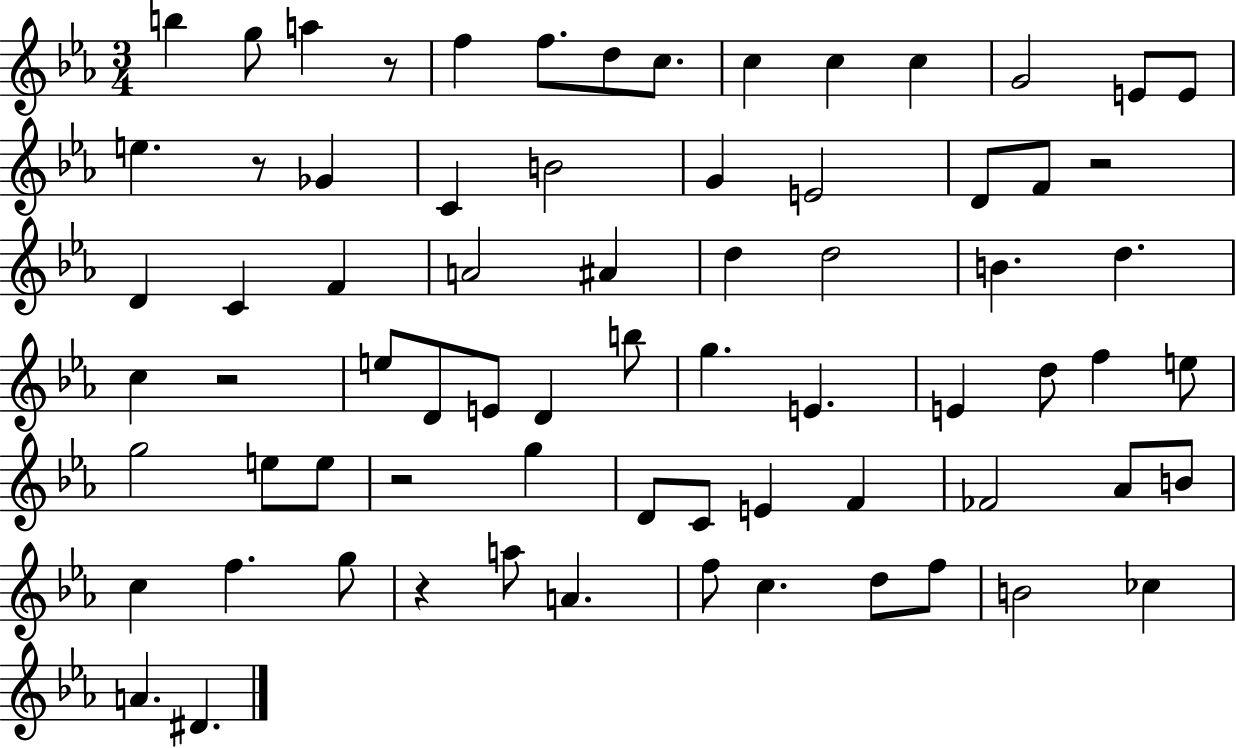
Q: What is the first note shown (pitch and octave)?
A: B5